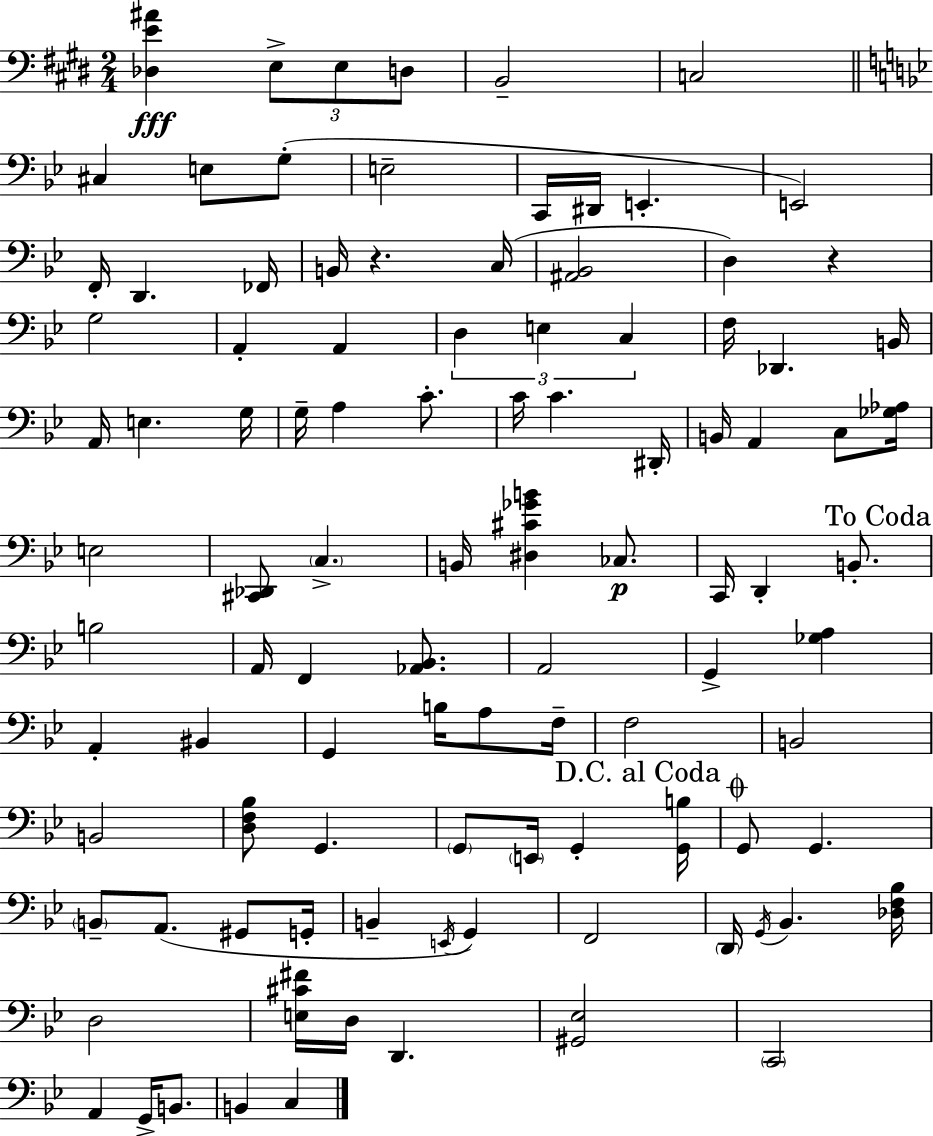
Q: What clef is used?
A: bass